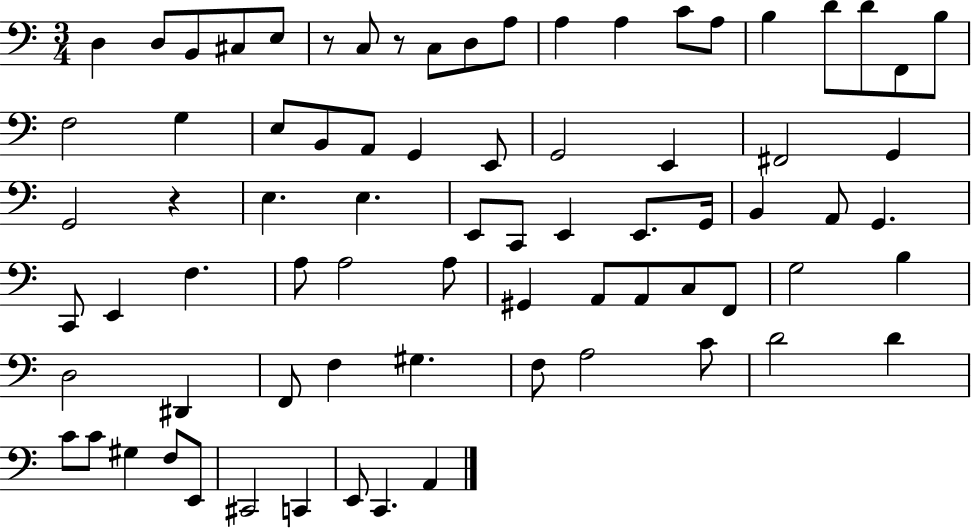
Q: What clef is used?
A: bass